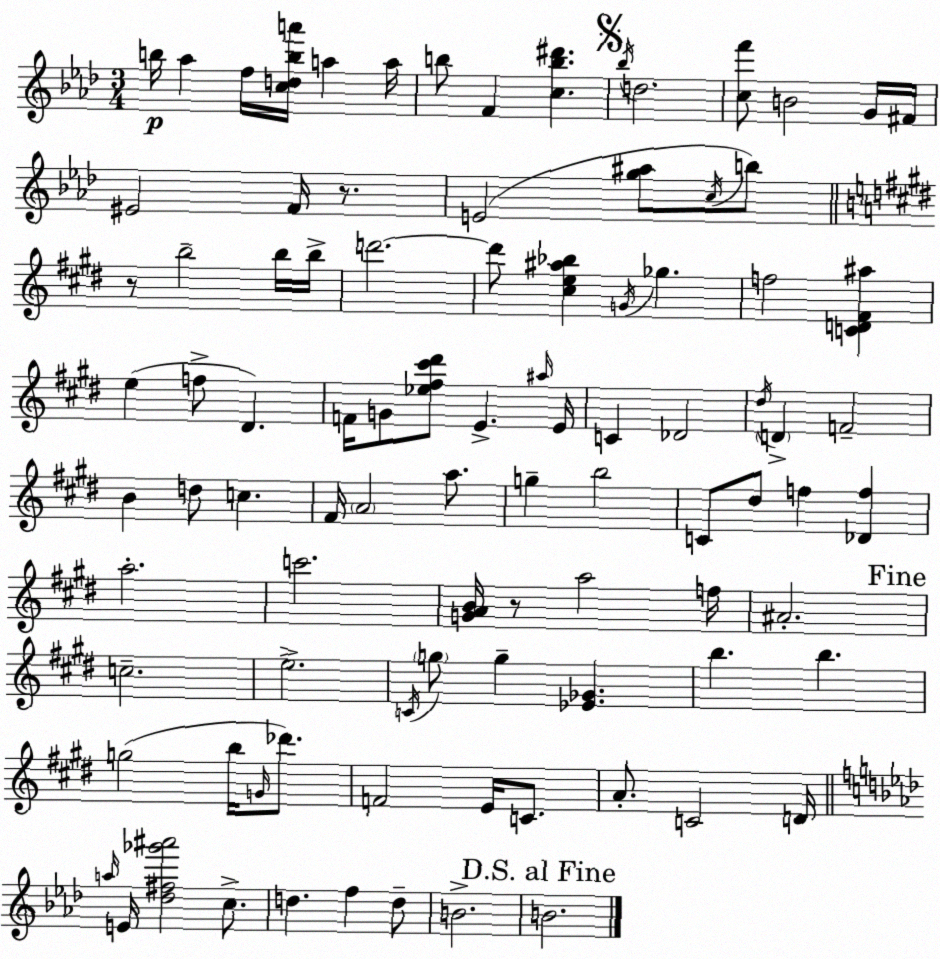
X:1
T:
M:3/4
L:1/8
K:Fm
!p!=b/2 a2 f/2 [c=d=b=a']/2 =a2 =a/2 | =b F2 [c=b^d']3 !segno!| {/b/2} =d6 | [cf'] =B4 G/2 ^F/2 |
^E4 F/2 z3/2 | (=E4 [g^a] {/c/2} =b) ||
K:E
z !tenuto!b4 b/2 !accent!b/2 | =d'6- | =d' [ce^a_b]2 {/=G/2} _g3 | =f4 [=C=D^F^a]2 |
(e2 !accent!=f D3) | =F/2 =G [_e^fc'd'] !accent!=E3 {^a/2} =E/2 | =C2 _D4 | {/d/2} !accent!=D2 !tenuto!=F4 |
B2 =d =c3 | F/2 A4 a3/2 | !tenuto!=g2 b4 | =C d =f2 [_D=f]2 |
.a6 | =c'6 | [=GAB]/2 z a4 =f/2 | .^A6 "^Fine"|
!tenuto!=c6 | !accent!e6 | {/=C/2} =g !tenuto!=g2 [_E_G]3 | b3 b3 |
(=g4 b/2 {=G/2} _d'3/2) | =F4 E/2 =C3/2 | .A3/2 =C4 =D/2 ||
K:Fm
{=a/2} =E/2 [d^f_g'^a']4 !accent!c3/2 | =d3 f2 !tenuto!=d | !accent!=B6 | =B6 "^D.S. al Fine"|]